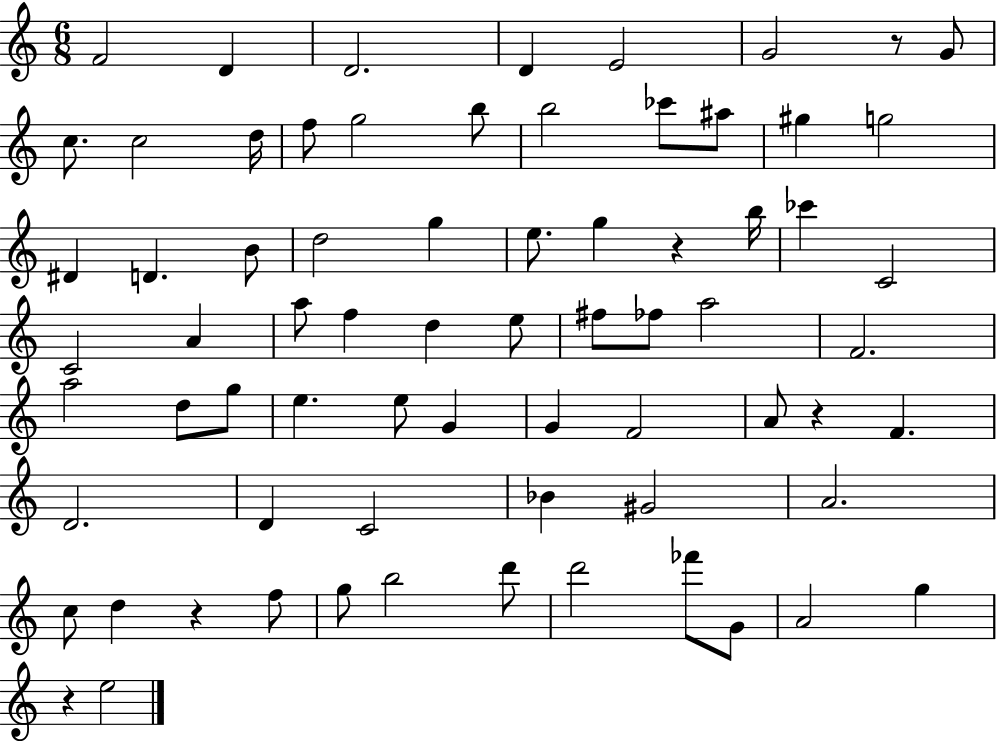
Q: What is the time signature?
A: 6/8